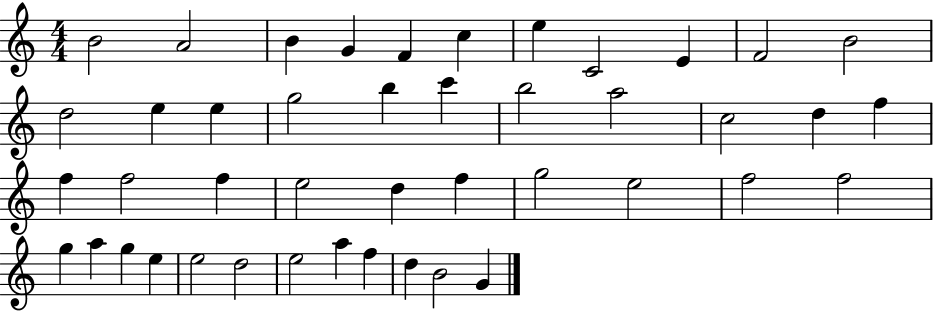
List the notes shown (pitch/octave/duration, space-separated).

B4/h A4/h B4/q G4/q F4/q C5/q E5/q C4/h E4/q F4/h B4/h D5/h E5/q E5/q G5/h B5/q C6/q B5/h A5/h C5/h D5/q F5/q F5/q F5/h F5/q E5/h D5/q F5/q G5/h E5/h F5/h F5/h G5/q A5/q G5/q E5/q E5/h D5/h E5/h A5/q F5/q D5/q B4/h G4/q